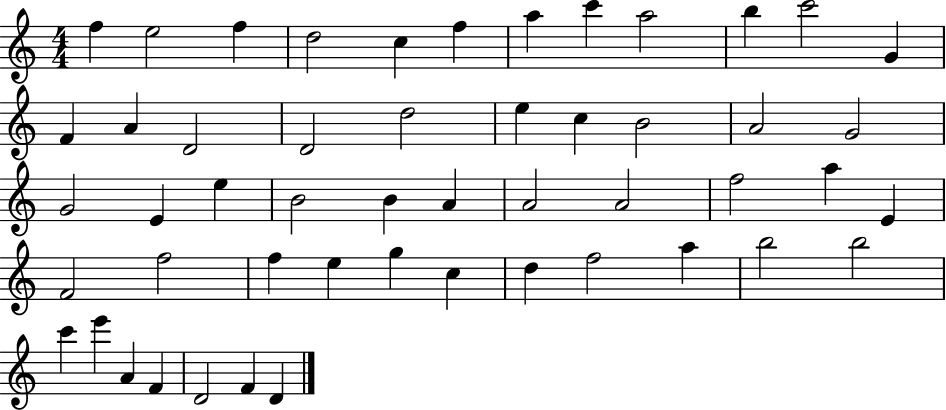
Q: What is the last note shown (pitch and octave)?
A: D4